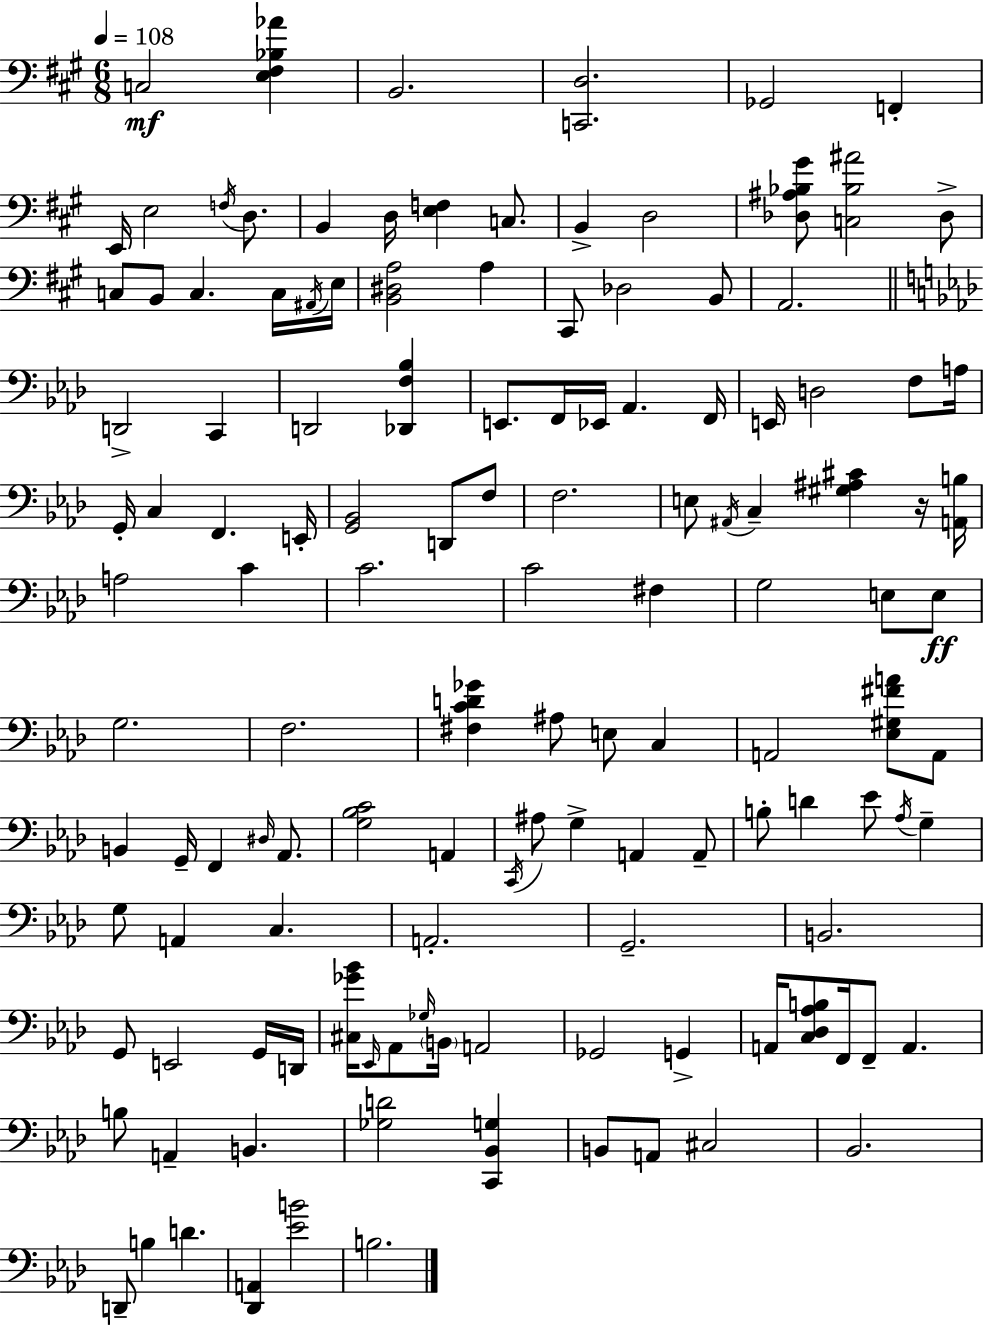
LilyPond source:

{
  \clef bass
  \numericTimeSignature
  \time 6/8
  \key a \major
  \tempo 4 = 108
  c2\mf <e fis bes aes'>4 | b,2. | <c, d>2. | ges,2 f,4-. | \break e,16 e2 \acciaccatura { f16 } d8. | b,4 d16 <e f>4 c8. | b,4-> d2 | <des ais bes gis'>8 <c bes ais'>2 des8-> | \break c8 b,8 c4. c16 \acciaccatura { ais,16 } e16 | <b, dis a>2 a4 | cis,8 des2 b,8 | a,2. | \break \bar "||" \break \key aes \major d,2-> c,4 | d,2 <des, f bes>4 | e,8. f,16 ees,16 aes,4. f,16 | e,16 d2 f8 a16 | \break g,16-. c4 f,4. e,16-. | <g, bes,>2 d,8 f8 | f2. | e8 \acciaccatura { ais,16 } c4-- <gis ais cis'>4 r16 <a, b>16 | \break a2 c'4 | c'2. | c'2 fis4 | g2 e8 e8\ff | \break g2. | f2. | <fis c' d' ges'>4 ais8 e8 c4 | a,2 <ees gis fis' a'>8 a,8 | \break b,4 g,16-- f,4 \grace { dis16 } aes,8. | <g bes c'>2 a,4 | \acciaccatura { c,16 } ais8 g4-> a,4 a,8-- | b8-. d'4 ees'8 \acciaccatura { aes16 } g4-- | \break g8 a,4 c4. | a,2.-. | g,2.-- | b,2. | \break g,8 e,2 g,16 d,16 | <cis ges' bes'>16 \grace { ees,16 } aes,8 \grace { ges16 } \parenthesize b,16 a,2 | ges,2 g,4-> | a,16 <c des aes b>8 f,16 f,8-- a,4. | \break b8 a,4-- b,4. | <ges d'>2 <c, bes, g>4 | b,8 a,8 cis2 | bes,2. | \break d,8-- b4 d'4. | <des, a,>4 <ees' b'>2 | b2. | \bar "|."
}